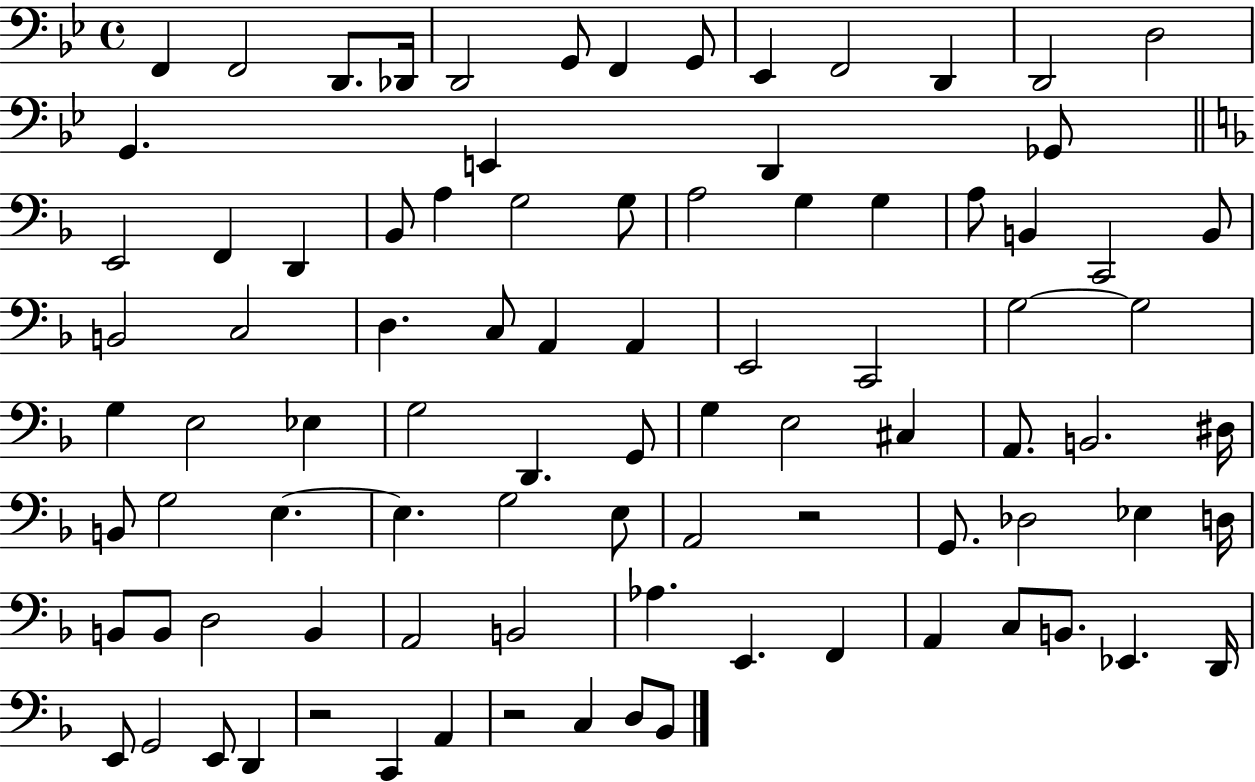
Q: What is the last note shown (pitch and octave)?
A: Bb2